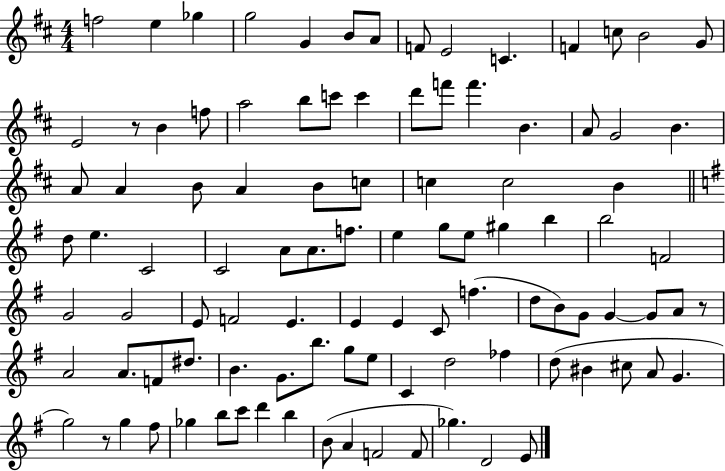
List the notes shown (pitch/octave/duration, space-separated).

F5/h E5/q Gb5/q G5/h G4/q B4/e A4/e F4/e E4/h C4/q. F4/q C5/e B4/h G4/e E4/h R/e B4/q F5/e A5/h B5/e C6/e C6/q D6/e F6/e F6/q. B4/q. A4/e G4/h B4/q. A4/e A4/q B4/e A4/q B4/e C5/e C5/q C5/h B4/q D5/e E5/q. C4/h C4/h A4/e A4/e. F5/e. E5/q G5/e E5/e G#5/q B5/q B5/h F4/h G4/h G4/h E4/e F4/h E4/q. E4/q E4/q C4/e F5/q. D5/e B4/e G4/e G4/q G4/e A4/e R/e A4/h A4/e. F4/e D#5/e. B4/q. G4/e. B5/e. G5/e E5/e C4/q D5/h Fb5/q D5/e B#4/q C#5/e A4/e G4/q. G5/h R/e G5/q F#5/e Gb5/q B5/e C6/e D6/q B5/q B4/e A4/q F4/h F4/e Gb5/q. D4/h E4/e